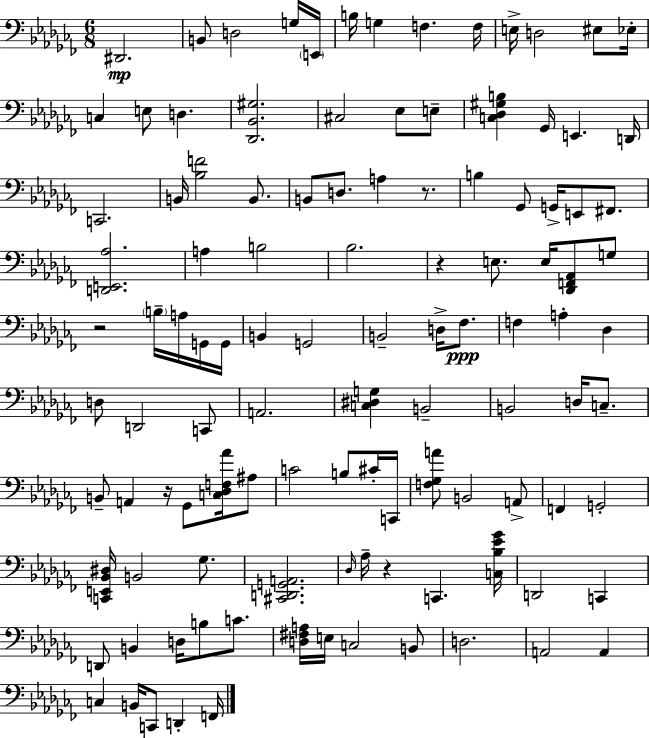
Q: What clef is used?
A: bass